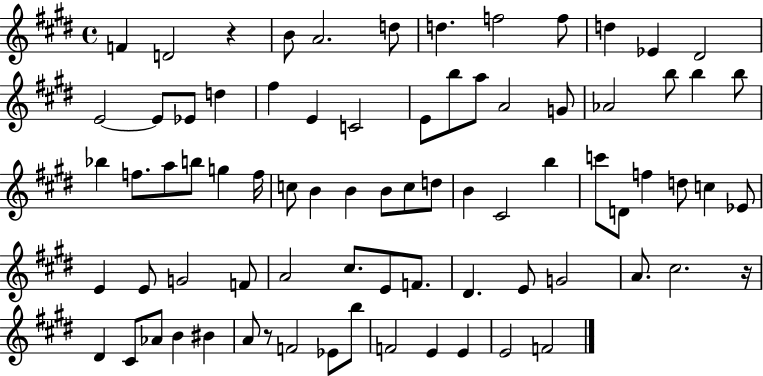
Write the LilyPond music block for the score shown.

{
  \clef treble
  \time 4/4
  \defaultTimeSignature
  \key e \major
  f'4 d'2 r4 | b'8 a'2. d''8 | d''4. f''2 f''8 | d''4 ees'4 dis'2 | \break e'2~ e'8 ees'8 d''4 | fis''4 e'4 c'2 | e'8 b''8 a''8 a'2 g'8 | aes'2 b''8 b''4 b''8 | \break bes''4 f''8. a''8 b''8 g''4 f''16 | c''8 b'4 b'4 b'8 c''8 d''8 | b'4 cis'2 b''4 | c'''8 d'8 f''4 d''8 c''4 ees'8 | \break e'4 e'8 g'2 f'8 | a'2 cis''8. e'8 f'8. | dis'4. e'8 g'2 | a'8. cis''2. r16 | \break dis'4 cis'8 aes'8 b'4 bis'4 | a'8 r8 f'2 ees'8 b''8 | f'2 e'4 e'4 | e'2 f'2 | \break \bar "|."
}